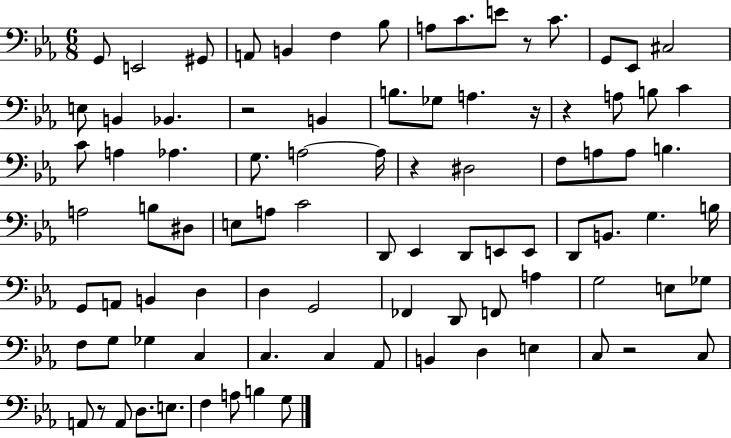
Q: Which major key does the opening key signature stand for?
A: Eb major